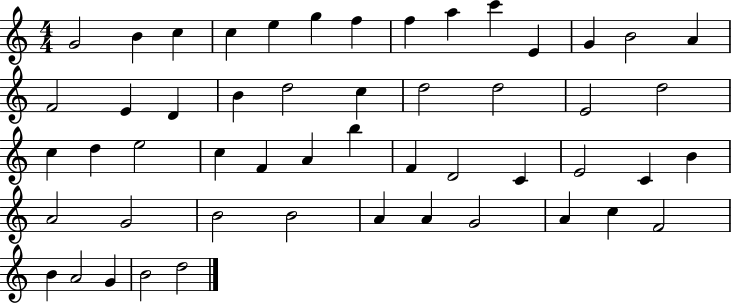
{
  \clef treble
  \numericTimeSignature
  \time 4/4
  \key c \major
  g'2 b'4 c''4 | c''4 e''4 g''4 f''4 | f''4 a''4 c'''4 e'4 | g'4 b'2 a'4 | \break f'2 e'4 d'4 | b'4 d''2 c''4 | d''2 d''2 | e'2 d''2 | \break c''4 d''4 e''2 | c''4 f'4 a'4 b''4 | f'4 d'2 c'4 | e'2 c'4 b'4 | \break a'2 g'2 | b'2 b'2 | a'4 a'4 g'2 | a'4 c''4 f'2 | \break b'4 a'2 g'4 | b'2 d''2 | \bar "|."
}